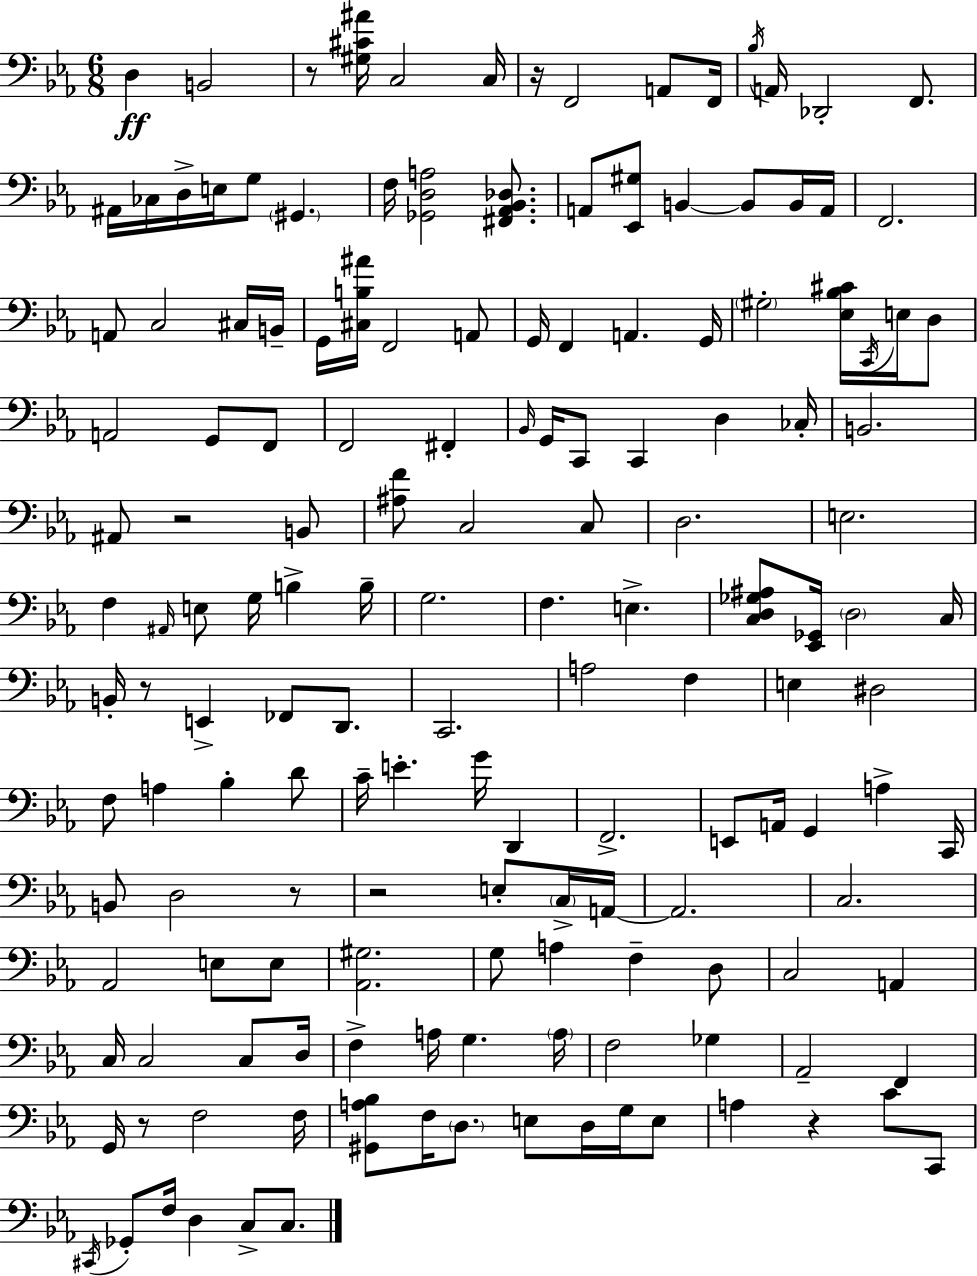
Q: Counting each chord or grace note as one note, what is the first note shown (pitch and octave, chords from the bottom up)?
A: D3